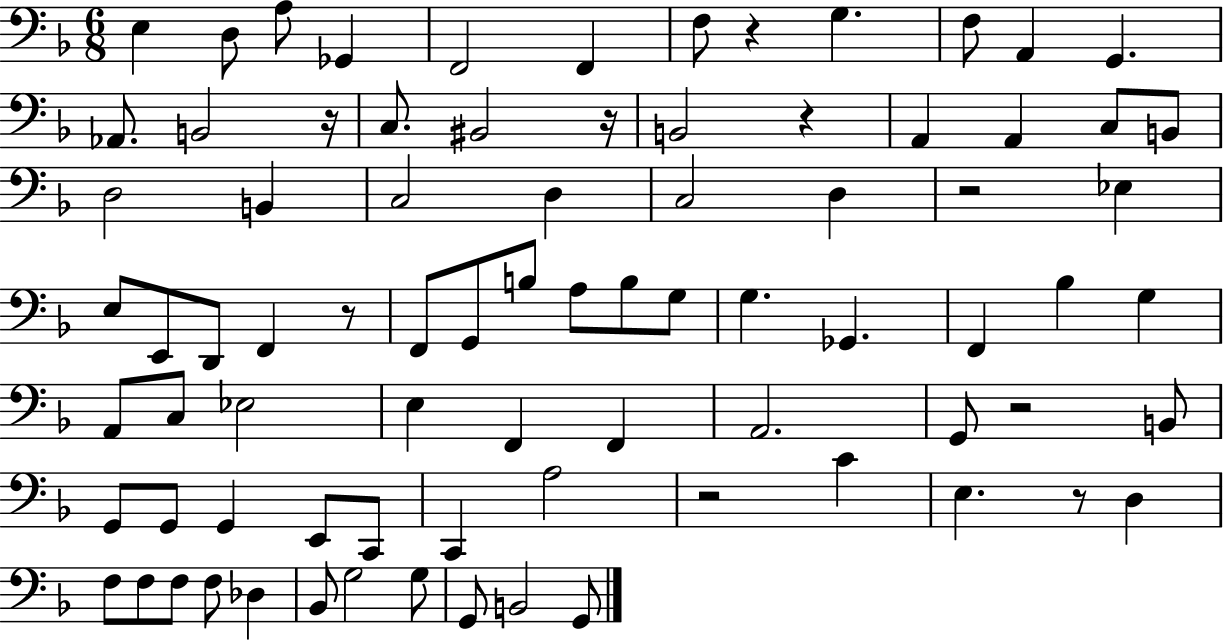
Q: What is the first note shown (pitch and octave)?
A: E3